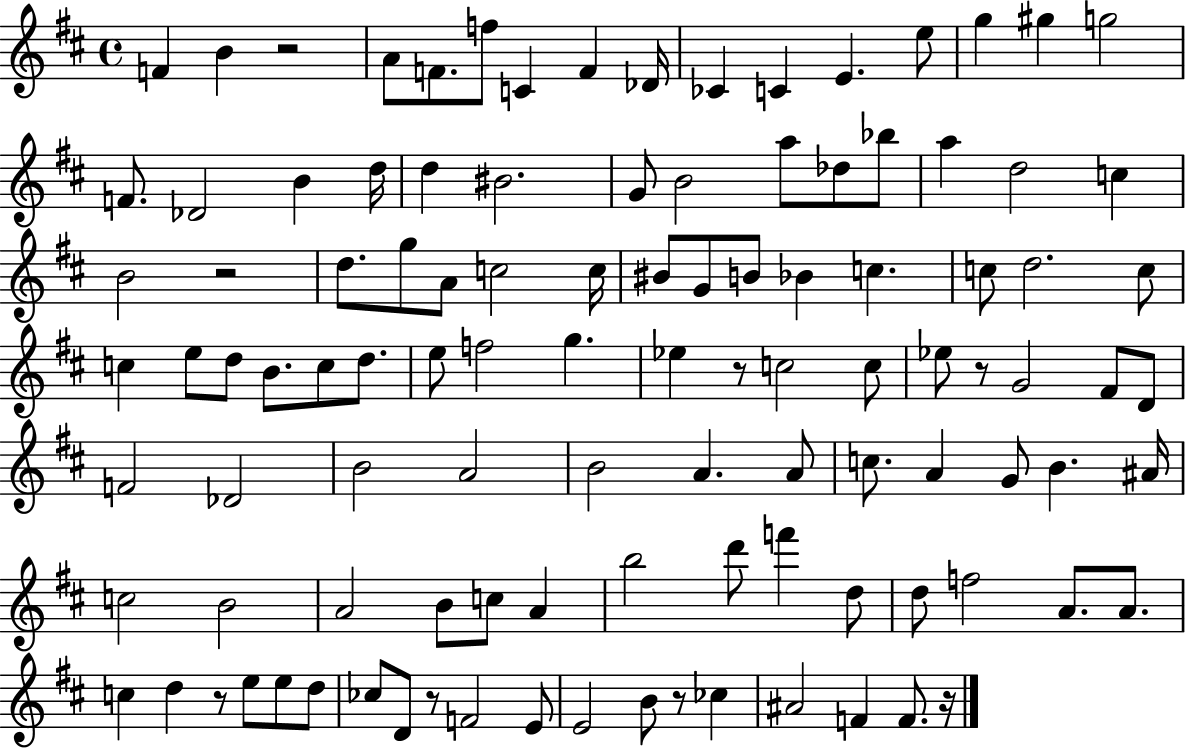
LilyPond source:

{
  \clef treble
  \time 4/4
  \defaultTimeSignature
  \key d \major
  f'4 b'4 r2 | a'8 f'8. f''8 c'4 f'4 des'16 | ces'4 c'4 e'4. e''8 | g''4 gis''4 g''2 | \break f'8. des'2 b'4 d''16 | d''4 bis'2. | g'8 b'2 a''8 des''8 bes''8 | a''4 d''2 c''4 | \break b'2 r2 | d''8. g''8 a'8 c''2 c''16 | bis'8 g'8 b'8 bes'4 c''4. | c''8 d''2. c''8 | \break c''4 e''8 d''8 b'8. c''8 d''8. | e''8 f''2 g''4. | ees''4 r8 c''2 c''8 | ees''8 r8 g'2 fis'8 d'8 | \break f'2 des'2 | b'2 a'2 | b'2 a'4. a'8 | c''8. a'4 g'8 b'4. ais'16 | \break c''2 b'2 | a'2 b'8 c''8 a'4 | b''2 d'''8 f'''4 d''8 | d''8 f''2 a'8. a'8. | \break c''4 d''4 r8 e''8 e''8 d''8 | ces''8 d'8 r8 f'2 e'8 | e'2 b'8 r8 ces''4 | ais'2 f'4 f'8. r16 | \break \bar "|."
}